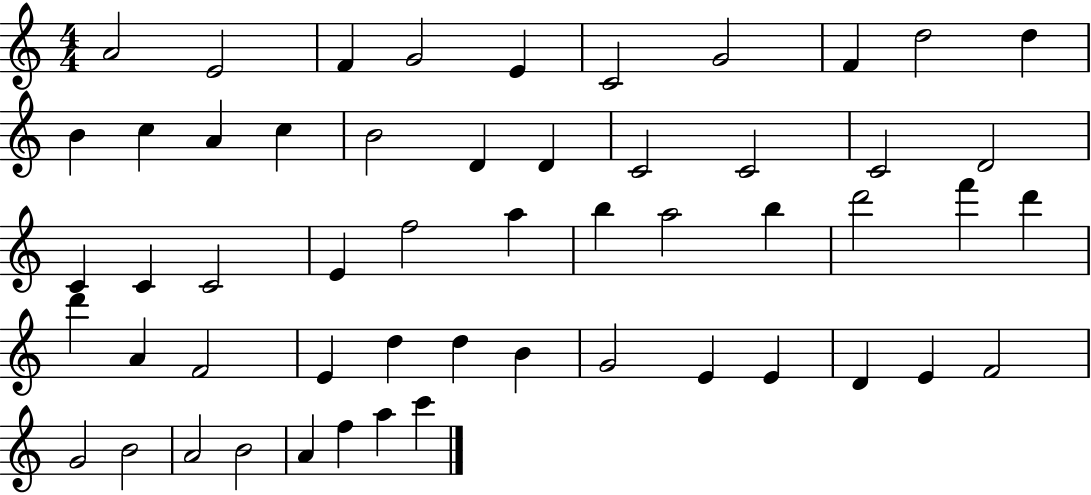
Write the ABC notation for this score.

X:1
T:
M:4/4
L:1/8
K:C
A4 E4 | F2 G4 E2 | C4 G4 | F2 d4 d2 |
B2 c2 A2 c2 | B4 D2 D2 | C4 C4 | C4 D4 |
C2 C2 C4 | E2 f4 a2 | b2 a4 b2 | d'4 f'2 d'2 |
d'2 A2 F4 | E2 d2 d2 B2 | G4 E2 E2 | D2 E2 F4 |
G4 B4 | A4 B4 | A2 f2 a2 c'2 |]